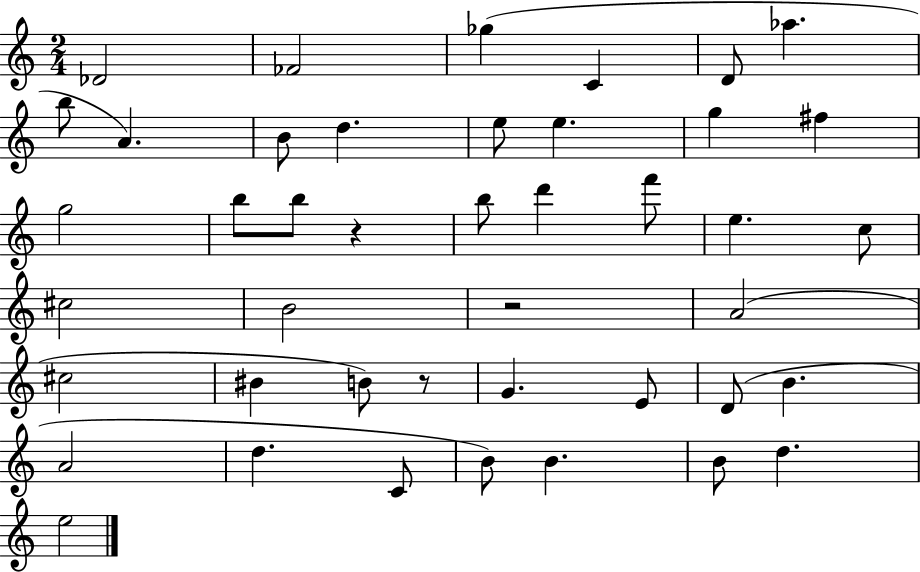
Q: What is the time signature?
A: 2/4